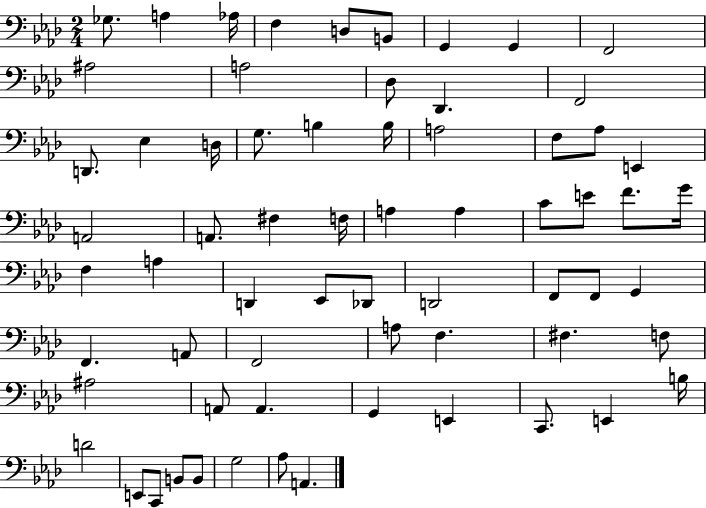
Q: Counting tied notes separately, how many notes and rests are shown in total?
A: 66